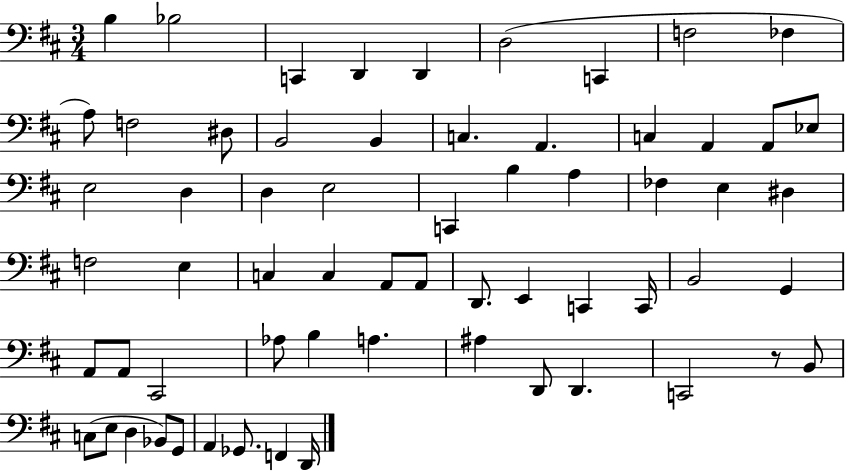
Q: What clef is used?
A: bass